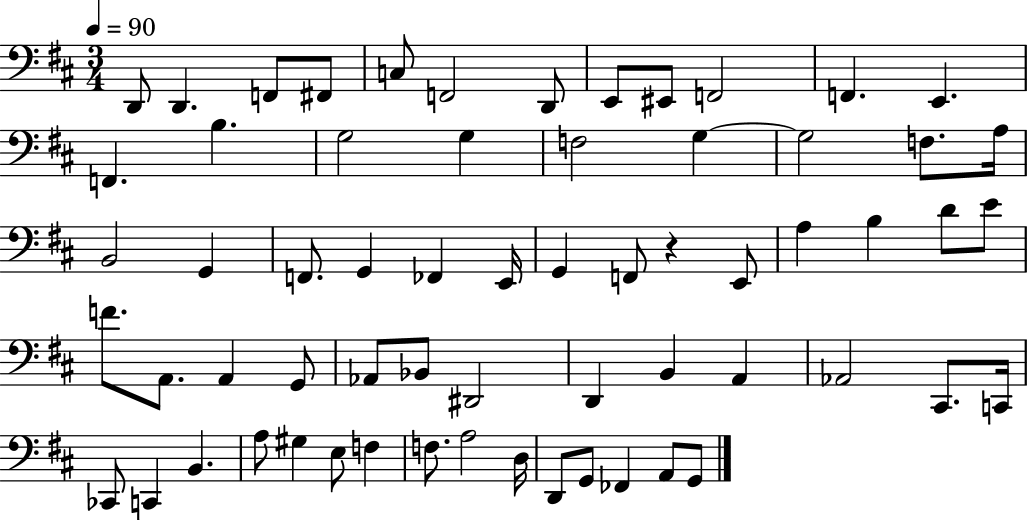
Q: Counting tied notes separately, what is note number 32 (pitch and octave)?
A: B3